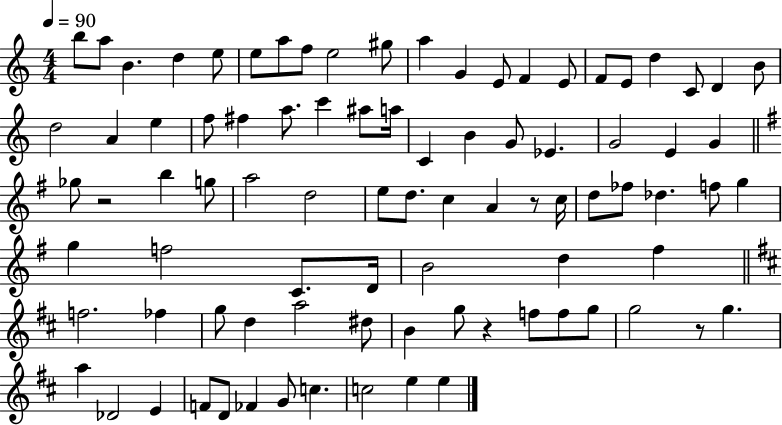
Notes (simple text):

B5/e A5/e B4/q. D5/q E5/e E5/e A5/e F5/e E5/h G#5/e A5/q G4/q E4/e F4/q E4/e F4/e E4/e D5/q C4/e D4/q B4/e D5/h A4/q E5/q F5/e F#5/q A5/e. C6/q A#5/e A5/s C4/q B4/q G4/e Eb4/q. G4/h E4/q G4/q Gb5/e R/h B5/q G5/e A5/h D5/h E5/e D5/e. C5/q A4/q R/e C5/s D5/e Fb5/e Db5/q. F5/e G5/q G5/q F5/h C4/e. D4/s B4/h D5/q F#5/q F5/h. Fb5/q G5/e D5/q A5/h D#5/e B4/q G5/e R/q F5/e F5/e G5/e G5/h R/e G5/q. A5/q Db4/h E4/q F4/e D4/e Fb4/q G4/e C5/q. C5/h E5/q E5/q